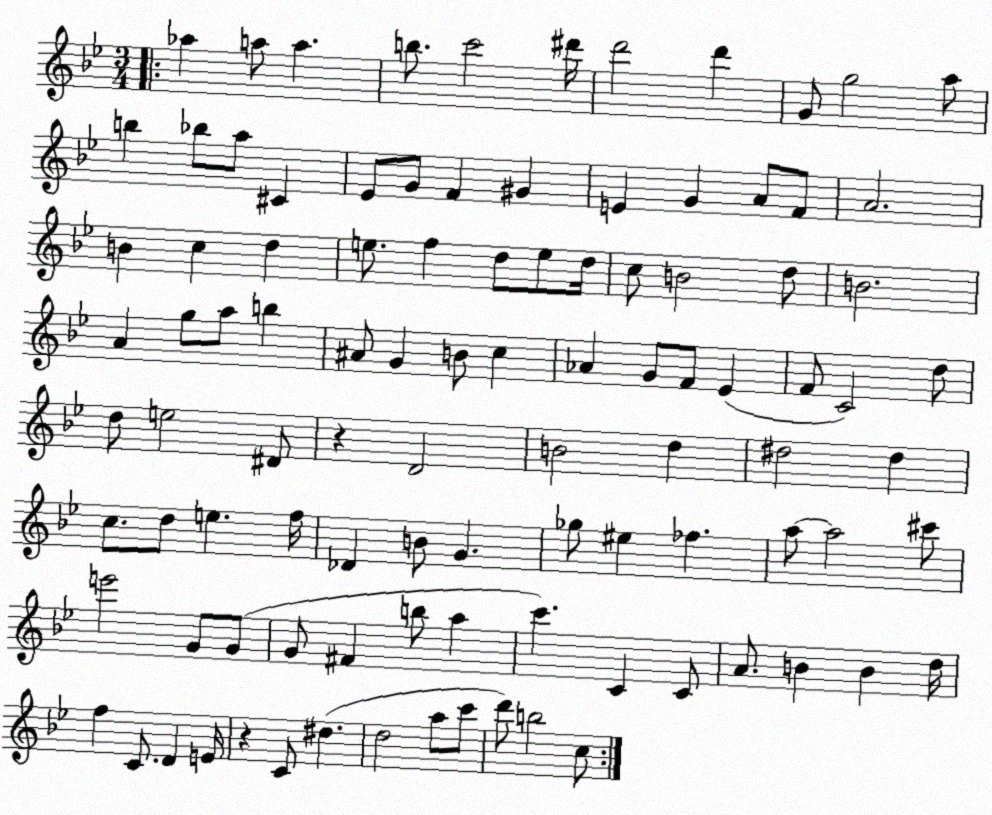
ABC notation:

X:1
T:
M:3/4
L:1/8
K:Bb
|: _a2 =a =a3 | =b3/2 c'4 ^d'/2 | d'4 d'2 | G g4 a |
=b2 _b a ^C2 | E G F2 ^G2 | =E2 G2 A F | A6 |
=B2 c2 d2 | =e3/2 f2 d =e d/2 | c =B4 d | =B6 |
A2 g a =b2 | ^A G2 =B c2 | _A2 G F (E2 | F C4) d |
d =e4 ^D | z2 D4 | =B4 d2 | ^d4 ^d2 |
c3/2 d =e3 f/2 | _D2 =B G3 | _g ^e2 _f3 | a- a4 ^c' |
=e'4 G (G | G ^F2 =b a2 | c'3) C2 C | A3/2 =B2 =B2 d/2 |
f2 C3/2 D2 =E/2 | z2 C (^d3 | d4 a c' | d') =b4 c :|